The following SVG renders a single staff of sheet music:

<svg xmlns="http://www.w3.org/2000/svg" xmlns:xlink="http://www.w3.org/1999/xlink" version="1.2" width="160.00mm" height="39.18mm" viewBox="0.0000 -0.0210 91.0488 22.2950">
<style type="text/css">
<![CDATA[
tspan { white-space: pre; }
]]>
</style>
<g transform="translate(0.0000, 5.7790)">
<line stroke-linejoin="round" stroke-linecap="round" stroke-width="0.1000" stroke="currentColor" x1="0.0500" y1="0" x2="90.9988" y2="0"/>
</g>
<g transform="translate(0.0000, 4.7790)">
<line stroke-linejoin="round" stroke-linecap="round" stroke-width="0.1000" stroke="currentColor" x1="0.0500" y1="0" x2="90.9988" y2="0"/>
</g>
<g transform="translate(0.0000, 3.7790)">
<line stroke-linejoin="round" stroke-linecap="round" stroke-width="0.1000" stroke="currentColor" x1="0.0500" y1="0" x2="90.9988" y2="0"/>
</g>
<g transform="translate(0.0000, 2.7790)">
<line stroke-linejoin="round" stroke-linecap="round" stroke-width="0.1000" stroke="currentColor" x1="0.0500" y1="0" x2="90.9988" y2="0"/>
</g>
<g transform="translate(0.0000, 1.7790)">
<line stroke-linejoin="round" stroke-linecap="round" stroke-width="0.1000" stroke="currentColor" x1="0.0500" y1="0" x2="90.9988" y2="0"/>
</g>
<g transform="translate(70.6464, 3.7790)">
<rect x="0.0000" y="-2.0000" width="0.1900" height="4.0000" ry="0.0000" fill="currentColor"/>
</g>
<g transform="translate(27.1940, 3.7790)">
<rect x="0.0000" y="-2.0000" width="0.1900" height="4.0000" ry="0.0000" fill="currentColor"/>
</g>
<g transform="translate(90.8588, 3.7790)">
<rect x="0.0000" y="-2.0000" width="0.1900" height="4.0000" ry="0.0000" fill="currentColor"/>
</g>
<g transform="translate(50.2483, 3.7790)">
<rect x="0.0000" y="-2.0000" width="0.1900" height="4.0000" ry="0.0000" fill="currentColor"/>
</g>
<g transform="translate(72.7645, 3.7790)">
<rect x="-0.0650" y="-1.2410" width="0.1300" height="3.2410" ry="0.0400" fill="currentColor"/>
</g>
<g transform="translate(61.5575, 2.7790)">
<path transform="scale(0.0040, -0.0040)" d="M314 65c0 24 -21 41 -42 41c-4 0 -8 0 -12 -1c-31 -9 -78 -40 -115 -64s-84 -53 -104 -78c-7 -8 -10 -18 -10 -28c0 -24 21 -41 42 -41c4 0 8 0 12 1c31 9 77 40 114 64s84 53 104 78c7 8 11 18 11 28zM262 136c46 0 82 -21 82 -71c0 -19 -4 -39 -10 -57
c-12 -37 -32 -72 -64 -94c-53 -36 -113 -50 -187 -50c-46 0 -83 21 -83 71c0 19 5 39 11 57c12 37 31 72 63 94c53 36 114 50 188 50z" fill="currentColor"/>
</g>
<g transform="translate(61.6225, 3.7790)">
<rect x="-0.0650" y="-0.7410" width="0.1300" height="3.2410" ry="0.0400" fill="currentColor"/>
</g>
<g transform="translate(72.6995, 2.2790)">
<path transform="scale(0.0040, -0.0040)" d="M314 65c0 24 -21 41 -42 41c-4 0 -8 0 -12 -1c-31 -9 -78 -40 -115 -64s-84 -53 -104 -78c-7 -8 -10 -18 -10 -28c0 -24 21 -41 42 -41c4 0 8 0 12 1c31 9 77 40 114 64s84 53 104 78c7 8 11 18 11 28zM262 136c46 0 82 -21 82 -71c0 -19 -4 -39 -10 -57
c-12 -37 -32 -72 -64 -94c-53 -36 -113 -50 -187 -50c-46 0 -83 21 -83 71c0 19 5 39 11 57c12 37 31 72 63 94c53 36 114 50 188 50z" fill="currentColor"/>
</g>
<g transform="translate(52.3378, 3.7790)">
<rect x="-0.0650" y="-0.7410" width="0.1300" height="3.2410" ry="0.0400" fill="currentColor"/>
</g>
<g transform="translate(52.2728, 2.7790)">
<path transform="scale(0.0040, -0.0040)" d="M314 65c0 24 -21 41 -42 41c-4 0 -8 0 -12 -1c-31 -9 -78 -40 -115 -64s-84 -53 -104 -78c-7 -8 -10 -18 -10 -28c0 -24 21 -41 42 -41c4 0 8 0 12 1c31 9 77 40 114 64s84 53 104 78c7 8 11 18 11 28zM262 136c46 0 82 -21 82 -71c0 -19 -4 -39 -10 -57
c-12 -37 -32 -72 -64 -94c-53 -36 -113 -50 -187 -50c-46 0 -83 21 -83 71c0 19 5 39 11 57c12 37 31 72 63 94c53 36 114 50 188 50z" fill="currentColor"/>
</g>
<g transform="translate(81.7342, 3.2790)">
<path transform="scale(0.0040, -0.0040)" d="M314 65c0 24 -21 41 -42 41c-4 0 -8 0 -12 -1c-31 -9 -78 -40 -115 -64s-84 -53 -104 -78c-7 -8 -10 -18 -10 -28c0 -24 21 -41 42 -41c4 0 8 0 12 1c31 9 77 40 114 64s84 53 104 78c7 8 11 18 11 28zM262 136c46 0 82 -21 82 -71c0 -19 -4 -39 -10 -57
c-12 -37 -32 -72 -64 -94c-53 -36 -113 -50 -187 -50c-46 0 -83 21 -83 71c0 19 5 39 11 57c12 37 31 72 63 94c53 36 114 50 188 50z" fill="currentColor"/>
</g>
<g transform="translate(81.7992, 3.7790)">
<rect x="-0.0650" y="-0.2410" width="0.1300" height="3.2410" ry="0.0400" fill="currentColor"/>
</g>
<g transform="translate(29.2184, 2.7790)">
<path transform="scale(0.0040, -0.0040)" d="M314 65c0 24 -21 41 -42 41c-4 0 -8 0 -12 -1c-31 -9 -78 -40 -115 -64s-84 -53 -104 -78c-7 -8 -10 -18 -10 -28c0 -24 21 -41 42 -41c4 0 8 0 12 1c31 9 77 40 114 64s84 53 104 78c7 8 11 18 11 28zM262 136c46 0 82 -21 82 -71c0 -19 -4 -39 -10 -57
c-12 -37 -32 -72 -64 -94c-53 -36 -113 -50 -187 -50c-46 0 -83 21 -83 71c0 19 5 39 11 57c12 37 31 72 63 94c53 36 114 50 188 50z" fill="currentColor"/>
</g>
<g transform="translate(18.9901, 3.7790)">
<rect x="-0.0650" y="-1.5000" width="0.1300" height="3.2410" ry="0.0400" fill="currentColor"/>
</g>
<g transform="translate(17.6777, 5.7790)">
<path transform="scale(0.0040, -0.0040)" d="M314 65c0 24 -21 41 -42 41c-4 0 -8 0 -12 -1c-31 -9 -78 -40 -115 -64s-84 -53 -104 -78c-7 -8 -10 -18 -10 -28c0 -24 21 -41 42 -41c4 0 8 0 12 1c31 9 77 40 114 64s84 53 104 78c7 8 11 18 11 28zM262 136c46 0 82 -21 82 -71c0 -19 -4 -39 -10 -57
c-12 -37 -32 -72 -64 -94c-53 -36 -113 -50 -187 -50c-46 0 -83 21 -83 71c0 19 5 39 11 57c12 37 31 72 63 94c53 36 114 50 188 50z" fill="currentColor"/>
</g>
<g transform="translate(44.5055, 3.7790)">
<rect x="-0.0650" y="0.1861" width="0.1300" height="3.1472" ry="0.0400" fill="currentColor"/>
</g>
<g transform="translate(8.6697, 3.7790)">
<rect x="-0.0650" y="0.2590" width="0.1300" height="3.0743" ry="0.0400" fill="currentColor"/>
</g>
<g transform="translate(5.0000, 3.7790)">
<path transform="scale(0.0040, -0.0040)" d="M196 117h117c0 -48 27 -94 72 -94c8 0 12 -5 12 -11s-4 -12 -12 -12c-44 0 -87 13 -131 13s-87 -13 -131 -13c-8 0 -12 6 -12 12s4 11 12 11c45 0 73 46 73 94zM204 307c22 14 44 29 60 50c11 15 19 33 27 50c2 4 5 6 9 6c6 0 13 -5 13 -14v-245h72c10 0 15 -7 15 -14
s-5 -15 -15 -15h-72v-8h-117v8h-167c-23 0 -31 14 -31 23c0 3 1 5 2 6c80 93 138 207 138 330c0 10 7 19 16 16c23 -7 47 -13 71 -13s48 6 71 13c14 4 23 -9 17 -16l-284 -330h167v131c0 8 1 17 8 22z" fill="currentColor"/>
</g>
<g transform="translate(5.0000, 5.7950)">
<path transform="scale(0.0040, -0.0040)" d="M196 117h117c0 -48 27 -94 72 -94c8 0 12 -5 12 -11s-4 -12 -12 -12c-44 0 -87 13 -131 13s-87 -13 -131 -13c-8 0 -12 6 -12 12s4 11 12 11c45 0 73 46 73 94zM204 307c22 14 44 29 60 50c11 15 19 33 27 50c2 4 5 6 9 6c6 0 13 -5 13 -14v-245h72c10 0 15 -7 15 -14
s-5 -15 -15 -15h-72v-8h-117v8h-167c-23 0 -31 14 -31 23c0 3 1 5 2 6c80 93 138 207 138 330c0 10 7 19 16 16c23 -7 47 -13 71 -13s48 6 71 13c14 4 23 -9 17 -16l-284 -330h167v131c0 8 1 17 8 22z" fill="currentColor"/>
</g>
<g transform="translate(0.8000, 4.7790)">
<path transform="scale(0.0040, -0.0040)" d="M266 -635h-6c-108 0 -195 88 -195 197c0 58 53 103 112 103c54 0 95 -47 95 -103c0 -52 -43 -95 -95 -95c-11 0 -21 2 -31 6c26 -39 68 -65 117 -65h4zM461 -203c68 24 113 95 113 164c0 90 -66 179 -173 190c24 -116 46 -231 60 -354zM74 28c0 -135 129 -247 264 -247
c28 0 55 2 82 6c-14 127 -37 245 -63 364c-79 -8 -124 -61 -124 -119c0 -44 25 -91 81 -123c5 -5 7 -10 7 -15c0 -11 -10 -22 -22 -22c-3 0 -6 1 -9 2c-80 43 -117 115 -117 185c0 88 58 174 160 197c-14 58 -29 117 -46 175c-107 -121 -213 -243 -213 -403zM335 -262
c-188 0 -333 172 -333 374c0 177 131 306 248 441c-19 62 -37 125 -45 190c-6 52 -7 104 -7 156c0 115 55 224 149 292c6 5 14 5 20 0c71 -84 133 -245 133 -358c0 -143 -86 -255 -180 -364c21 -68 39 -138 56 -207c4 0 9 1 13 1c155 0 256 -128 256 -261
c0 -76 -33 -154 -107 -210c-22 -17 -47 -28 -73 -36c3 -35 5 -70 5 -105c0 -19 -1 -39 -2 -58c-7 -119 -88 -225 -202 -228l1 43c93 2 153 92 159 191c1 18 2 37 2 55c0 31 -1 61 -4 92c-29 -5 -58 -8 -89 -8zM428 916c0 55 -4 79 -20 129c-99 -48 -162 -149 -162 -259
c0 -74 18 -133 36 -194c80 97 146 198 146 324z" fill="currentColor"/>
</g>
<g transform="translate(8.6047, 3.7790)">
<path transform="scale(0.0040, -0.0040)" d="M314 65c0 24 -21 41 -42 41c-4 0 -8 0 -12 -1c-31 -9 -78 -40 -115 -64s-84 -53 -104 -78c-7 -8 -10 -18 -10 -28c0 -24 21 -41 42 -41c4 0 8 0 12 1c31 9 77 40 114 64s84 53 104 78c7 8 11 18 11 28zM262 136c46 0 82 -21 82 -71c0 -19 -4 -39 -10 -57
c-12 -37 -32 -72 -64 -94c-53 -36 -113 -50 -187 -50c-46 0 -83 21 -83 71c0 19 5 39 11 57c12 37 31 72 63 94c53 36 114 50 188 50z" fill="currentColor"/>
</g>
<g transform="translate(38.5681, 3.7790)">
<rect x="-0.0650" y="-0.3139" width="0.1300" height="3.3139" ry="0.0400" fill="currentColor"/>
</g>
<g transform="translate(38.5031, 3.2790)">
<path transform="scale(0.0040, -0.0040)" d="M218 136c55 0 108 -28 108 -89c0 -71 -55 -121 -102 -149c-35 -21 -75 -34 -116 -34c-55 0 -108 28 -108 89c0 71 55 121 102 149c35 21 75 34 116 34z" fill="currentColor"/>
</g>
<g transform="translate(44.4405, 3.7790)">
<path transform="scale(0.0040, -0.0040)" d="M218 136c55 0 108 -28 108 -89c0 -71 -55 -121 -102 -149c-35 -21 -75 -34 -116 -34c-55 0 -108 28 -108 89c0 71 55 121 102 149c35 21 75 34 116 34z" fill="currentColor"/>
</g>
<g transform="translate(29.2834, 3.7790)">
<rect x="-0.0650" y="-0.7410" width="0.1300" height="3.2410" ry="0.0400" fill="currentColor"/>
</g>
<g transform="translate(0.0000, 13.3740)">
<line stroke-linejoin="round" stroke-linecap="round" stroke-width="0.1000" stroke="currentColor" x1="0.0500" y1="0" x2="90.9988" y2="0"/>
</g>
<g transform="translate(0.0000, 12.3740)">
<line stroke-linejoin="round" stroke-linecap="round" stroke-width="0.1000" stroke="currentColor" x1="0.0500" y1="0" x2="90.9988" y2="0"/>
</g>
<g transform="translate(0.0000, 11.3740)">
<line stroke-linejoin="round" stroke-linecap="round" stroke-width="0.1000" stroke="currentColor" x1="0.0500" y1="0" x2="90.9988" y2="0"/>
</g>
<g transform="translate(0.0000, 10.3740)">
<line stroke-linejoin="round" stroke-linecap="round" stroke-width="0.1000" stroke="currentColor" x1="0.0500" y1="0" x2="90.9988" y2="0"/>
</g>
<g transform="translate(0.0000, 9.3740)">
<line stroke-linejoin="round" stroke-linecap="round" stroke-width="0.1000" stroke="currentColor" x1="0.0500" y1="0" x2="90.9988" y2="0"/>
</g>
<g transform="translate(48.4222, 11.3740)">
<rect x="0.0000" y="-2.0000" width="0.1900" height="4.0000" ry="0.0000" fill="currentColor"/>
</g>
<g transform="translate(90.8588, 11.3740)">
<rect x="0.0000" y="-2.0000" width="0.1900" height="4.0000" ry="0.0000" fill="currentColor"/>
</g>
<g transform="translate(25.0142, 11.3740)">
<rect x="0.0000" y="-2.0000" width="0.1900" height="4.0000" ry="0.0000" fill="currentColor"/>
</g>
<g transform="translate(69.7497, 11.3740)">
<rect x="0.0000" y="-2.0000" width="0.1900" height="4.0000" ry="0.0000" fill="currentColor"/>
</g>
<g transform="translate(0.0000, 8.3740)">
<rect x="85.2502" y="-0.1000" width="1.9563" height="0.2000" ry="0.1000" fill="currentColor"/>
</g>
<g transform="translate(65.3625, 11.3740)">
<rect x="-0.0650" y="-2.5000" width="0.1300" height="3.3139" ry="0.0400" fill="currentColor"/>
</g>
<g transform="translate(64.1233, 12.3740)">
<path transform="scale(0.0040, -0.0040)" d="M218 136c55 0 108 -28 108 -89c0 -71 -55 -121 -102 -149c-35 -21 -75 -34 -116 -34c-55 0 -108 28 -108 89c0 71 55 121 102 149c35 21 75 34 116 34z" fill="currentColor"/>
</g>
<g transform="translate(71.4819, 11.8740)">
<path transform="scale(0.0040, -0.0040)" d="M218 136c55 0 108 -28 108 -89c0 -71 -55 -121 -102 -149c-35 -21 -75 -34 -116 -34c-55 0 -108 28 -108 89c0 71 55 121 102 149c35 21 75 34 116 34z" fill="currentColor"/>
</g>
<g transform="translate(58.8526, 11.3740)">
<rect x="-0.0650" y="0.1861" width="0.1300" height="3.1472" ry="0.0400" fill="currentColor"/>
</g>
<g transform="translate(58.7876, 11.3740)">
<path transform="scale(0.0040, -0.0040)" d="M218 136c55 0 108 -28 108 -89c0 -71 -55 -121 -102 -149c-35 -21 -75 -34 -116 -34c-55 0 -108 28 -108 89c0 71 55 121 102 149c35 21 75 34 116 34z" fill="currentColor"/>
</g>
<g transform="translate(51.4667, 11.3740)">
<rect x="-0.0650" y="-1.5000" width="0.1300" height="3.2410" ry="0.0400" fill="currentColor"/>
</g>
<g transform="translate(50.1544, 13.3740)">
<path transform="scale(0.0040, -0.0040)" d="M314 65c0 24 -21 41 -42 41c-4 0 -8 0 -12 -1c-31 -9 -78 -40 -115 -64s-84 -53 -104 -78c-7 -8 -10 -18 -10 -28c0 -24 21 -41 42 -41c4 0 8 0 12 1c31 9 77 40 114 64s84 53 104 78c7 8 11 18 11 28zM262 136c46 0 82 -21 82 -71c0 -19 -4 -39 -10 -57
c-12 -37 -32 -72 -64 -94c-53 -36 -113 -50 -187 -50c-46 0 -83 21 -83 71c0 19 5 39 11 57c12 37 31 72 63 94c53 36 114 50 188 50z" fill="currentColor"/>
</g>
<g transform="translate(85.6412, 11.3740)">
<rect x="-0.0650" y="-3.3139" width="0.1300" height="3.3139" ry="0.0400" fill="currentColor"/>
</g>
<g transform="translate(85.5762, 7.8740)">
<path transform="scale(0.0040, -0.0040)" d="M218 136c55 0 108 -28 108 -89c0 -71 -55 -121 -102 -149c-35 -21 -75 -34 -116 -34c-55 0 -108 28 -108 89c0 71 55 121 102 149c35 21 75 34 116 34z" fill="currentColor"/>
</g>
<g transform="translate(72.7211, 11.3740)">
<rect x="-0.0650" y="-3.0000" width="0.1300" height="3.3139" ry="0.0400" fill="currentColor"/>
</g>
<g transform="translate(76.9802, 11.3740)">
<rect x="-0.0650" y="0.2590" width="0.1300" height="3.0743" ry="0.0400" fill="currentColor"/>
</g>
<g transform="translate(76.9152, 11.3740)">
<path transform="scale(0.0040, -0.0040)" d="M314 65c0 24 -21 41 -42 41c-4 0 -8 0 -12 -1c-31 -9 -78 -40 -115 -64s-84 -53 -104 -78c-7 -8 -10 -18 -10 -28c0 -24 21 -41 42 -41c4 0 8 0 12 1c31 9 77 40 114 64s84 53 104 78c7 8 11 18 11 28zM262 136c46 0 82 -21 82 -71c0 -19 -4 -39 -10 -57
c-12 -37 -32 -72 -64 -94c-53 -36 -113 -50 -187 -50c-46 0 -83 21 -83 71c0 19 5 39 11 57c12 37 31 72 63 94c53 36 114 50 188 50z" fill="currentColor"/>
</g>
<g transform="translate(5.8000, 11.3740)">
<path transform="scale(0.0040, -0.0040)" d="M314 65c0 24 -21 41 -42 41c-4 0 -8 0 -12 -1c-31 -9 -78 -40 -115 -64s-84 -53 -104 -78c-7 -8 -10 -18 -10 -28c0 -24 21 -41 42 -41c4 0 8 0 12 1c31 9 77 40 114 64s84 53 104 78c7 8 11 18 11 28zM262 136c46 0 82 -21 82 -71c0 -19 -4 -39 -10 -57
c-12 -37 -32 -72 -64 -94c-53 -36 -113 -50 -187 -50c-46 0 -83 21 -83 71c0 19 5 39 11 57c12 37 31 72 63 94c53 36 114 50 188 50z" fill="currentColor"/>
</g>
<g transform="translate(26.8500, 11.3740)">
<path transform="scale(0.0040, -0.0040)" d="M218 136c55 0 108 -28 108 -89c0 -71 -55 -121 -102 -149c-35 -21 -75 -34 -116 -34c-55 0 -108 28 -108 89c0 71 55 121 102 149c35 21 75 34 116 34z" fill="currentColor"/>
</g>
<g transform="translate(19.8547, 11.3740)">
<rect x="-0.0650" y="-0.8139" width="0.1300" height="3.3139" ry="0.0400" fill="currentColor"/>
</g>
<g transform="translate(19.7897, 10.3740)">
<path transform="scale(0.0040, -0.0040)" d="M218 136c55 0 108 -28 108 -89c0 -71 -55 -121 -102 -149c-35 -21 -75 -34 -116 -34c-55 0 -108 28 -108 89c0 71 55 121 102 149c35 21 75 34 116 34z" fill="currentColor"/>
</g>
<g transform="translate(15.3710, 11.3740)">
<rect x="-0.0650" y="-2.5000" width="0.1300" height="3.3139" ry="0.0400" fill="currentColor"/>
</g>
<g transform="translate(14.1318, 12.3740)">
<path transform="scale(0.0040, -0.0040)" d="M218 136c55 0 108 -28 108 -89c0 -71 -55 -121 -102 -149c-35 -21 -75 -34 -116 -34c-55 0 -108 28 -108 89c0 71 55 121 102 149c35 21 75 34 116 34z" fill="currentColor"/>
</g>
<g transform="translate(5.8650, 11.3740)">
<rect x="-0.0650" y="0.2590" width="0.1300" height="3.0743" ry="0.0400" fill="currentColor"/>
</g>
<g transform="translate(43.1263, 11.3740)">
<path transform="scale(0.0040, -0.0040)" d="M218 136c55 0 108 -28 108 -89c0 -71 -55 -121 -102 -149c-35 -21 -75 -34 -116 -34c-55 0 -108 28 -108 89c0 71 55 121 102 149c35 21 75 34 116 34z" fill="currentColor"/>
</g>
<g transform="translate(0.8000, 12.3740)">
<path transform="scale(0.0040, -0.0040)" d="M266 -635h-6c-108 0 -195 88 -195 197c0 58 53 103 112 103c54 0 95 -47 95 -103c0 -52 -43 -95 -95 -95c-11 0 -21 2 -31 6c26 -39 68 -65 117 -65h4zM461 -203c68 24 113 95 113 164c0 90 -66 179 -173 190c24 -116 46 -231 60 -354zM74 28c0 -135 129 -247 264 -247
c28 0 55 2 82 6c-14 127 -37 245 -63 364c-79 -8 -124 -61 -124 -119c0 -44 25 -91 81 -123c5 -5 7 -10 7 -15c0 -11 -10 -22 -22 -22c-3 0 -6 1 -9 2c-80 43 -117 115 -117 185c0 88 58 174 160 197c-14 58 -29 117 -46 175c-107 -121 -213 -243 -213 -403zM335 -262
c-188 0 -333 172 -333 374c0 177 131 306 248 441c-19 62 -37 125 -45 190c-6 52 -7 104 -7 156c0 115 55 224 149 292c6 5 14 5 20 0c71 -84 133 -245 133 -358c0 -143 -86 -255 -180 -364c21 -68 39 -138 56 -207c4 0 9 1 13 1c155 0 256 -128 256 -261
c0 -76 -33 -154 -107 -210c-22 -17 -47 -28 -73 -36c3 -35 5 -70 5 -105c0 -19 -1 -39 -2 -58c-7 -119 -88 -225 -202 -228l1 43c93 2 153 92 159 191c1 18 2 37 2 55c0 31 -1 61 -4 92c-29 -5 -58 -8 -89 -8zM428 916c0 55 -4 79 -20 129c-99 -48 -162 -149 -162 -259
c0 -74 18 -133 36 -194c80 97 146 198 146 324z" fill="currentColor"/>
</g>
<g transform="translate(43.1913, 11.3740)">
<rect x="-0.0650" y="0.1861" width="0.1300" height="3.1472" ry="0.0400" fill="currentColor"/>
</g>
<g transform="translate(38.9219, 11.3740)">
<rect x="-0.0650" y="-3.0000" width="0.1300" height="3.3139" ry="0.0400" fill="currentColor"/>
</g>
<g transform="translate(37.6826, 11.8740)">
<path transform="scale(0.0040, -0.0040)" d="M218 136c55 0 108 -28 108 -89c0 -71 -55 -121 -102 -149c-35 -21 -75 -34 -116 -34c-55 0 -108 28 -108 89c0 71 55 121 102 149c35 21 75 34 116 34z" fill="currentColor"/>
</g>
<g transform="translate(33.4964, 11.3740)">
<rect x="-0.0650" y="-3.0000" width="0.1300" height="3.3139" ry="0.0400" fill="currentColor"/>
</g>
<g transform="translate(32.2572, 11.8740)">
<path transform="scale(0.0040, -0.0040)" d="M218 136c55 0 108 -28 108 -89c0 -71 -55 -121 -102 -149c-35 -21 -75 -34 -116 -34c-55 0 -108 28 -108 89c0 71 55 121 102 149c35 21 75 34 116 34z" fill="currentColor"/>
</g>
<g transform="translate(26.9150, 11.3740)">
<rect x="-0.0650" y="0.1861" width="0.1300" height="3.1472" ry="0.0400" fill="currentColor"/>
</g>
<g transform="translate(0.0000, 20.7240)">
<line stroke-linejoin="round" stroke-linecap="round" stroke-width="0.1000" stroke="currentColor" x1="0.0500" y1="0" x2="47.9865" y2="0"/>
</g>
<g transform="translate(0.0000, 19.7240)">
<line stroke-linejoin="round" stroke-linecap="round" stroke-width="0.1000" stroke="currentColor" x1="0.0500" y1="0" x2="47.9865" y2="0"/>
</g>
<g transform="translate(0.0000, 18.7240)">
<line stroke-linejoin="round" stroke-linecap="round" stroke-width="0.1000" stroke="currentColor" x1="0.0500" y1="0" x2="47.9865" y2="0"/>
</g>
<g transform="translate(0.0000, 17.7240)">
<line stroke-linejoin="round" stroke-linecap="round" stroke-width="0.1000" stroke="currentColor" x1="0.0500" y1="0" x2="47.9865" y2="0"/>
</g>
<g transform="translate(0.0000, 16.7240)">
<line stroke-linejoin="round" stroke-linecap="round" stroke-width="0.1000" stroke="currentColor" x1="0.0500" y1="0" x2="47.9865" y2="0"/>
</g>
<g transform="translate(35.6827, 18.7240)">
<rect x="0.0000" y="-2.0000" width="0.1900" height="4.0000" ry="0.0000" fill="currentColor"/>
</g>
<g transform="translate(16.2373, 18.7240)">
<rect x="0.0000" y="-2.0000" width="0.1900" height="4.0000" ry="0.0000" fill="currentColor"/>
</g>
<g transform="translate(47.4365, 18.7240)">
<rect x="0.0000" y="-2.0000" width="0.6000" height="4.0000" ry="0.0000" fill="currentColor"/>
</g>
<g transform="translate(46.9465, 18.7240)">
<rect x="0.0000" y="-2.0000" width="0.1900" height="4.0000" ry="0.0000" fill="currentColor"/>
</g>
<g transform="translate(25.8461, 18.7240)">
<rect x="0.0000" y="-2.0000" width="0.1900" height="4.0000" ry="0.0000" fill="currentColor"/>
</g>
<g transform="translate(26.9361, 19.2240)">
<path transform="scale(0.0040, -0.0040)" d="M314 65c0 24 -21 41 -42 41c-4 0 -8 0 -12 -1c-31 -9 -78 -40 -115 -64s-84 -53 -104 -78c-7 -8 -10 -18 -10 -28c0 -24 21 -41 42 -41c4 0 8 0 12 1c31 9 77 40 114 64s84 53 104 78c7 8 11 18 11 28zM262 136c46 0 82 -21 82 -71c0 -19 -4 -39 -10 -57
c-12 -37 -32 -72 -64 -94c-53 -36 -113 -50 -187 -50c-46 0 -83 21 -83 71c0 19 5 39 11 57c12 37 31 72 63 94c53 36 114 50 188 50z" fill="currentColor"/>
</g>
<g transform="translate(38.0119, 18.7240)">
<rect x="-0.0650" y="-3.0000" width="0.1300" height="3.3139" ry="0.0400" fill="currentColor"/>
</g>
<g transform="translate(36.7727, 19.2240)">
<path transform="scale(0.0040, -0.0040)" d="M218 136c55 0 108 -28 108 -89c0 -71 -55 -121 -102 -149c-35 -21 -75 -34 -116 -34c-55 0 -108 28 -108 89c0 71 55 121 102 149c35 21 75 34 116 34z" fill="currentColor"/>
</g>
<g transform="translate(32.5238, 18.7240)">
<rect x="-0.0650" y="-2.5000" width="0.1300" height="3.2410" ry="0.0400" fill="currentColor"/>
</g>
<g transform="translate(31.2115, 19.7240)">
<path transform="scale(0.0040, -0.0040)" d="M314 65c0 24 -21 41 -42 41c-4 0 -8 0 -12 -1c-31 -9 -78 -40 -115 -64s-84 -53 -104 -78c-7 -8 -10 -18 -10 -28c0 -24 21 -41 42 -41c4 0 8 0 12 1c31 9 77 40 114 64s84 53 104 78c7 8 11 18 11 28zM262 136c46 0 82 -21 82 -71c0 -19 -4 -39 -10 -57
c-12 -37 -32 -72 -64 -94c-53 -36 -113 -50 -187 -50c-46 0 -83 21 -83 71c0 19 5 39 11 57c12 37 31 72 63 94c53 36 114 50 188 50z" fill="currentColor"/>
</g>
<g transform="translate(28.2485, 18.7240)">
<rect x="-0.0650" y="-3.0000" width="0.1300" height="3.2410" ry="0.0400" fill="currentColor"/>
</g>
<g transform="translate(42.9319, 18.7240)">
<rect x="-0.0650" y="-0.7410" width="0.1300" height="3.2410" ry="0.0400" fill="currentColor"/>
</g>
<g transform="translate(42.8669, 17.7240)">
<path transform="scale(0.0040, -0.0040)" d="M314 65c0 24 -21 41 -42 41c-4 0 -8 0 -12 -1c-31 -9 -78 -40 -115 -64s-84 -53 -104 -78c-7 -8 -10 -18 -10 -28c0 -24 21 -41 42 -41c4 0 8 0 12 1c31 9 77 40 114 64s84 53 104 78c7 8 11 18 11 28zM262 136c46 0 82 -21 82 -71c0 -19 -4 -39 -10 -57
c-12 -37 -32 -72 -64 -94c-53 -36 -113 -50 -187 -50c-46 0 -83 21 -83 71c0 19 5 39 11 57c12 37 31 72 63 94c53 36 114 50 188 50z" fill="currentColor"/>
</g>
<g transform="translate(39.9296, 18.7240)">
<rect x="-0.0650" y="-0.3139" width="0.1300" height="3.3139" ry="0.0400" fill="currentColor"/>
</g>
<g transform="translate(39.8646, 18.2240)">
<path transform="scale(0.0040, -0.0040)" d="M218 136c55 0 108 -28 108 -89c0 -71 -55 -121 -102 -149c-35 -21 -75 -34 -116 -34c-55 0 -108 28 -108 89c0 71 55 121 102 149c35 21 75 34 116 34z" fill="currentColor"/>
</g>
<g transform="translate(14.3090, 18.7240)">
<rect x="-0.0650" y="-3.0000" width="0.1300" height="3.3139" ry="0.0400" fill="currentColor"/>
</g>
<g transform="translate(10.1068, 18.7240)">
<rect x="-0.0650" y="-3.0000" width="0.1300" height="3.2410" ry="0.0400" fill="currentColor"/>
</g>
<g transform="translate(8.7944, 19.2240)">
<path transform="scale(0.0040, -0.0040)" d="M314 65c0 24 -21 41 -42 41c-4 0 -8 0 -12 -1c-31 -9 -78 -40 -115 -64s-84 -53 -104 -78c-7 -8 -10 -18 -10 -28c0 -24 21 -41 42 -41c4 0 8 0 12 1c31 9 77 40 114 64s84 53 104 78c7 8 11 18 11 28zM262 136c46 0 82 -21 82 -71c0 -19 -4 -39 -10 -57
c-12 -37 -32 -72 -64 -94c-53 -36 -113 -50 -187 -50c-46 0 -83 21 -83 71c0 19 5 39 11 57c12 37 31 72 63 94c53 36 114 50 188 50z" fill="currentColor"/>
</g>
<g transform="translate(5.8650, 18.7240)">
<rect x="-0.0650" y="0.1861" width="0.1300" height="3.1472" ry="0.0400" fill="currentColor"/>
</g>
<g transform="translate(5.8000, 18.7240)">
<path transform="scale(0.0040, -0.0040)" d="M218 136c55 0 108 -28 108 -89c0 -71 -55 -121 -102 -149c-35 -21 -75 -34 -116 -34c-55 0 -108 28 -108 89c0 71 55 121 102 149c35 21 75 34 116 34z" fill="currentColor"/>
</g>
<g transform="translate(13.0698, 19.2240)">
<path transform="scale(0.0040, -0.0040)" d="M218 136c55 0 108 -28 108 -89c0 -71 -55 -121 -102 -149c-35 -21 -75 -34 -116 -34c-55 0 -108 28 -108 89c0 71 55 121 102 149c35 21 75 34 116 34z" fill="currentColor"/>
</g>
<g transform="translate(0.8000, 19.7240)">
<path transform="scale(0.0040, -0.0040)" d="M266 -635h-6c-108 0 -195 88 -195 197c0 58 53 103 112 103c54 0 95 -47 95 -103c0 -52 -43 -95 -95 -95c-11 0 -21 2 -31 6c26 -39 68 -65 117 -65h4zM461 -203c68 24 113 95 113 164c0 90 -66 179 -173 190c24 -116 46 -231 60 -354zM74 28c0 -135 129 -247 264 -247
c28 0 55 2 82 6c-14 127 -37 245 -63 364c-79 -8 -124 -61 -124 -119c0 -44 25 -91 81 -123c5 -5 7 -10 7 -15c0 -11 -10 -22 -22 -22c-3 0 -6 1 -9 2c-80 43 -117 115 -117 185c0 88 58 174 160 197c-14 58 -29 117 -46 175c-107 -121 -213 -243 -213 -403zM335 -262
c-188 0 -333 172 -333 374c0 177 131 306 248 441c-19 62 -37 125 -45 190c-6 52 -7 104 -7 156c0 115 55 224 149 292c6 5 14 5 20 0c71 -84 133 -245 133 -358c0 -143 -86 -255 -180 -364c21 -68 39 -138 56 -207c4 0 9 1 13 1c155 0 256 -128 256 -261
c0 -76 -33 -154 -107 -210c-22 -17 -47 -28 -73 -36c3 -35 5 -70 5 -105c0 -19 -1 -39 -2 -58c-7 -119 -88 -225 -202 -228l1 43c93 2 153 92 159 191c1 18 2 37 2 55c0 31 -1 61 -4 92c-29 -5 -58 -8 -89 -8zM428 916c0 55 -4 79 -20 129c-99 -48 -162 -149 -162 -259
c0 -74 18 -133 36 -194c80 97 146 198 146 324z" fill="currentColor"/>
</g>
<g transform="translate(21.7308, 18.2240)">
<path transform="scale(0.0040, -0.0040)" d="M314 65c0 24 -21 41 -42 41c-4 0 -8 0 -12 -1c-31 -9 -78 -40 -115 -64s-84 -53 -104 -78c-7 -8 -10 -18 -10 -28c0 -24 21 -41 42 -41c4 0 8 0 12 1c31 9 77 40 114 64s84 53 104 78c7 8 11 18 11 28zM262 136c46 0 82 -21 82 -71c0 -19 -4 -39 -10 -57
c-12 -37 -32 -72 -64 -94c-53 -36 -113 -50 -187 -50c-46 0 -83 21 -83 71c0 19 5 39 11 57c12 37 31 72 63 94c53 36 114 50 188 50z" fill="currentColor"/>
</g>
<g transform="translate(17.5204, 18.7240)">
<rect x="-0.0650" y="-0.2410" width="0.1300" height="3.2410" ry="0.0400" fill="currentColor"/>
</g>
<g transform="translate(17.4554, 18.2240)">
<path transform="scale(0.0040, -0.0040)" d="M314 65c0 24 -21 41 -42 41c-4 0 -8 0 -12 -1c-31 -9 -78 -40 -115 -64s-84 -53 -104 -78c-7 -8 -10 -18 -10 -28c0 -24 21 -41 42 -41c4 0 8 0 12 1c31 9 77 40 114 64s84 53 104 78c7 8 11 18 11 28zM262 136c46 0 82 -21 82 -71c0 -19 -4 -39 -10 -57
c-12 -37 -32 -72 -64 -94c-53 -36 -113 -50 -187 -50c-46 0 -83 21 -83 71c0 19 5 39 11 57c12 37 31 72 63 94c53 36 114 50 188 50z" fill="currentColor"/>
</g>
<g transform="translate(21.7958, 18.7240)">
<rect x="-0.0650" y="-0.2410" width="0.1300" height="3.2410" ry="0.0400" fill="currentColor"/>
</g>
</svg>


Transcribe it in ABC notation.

X:1
T:
M:4/4
L:1/8
K:C
B4 E4 | d4 c2 B2 | d4 d4 | e4 c4 |
B4 G2 d2 | B2 A2 A2 B2 | E4 B2 G2 | A2 B4 b2 |
B2 A4 A2 | c4 c4 | A4 G4 | A2 c2 d4 |]